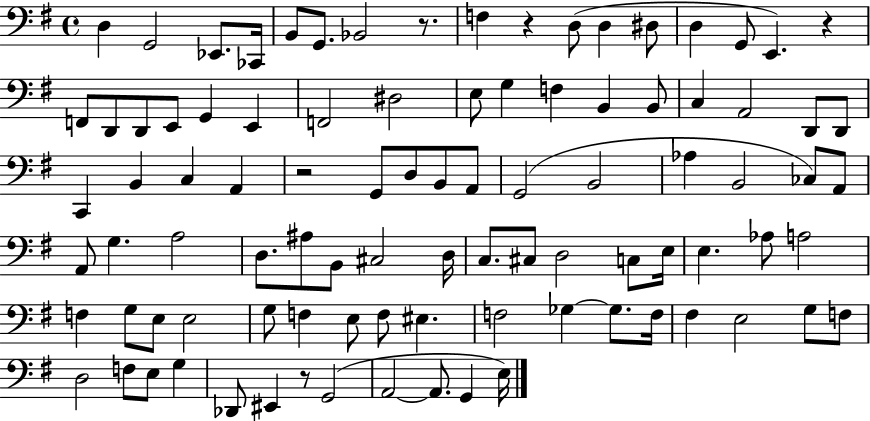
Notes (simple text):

D3/q G2/h Eb2/e. Cb2/s B2/e G2/e. Bb2/h R/e. F3/q R/q D3/e D3/q D#3/e D3/q G2/e E2/q. R/q F2/e D2/e D2/e E2/e G2/q E2/q F2/h D#3/h E3/e G3/q F3/q B2/q B2/e C3/q A2/h D2/e D2/e C2/q B2/q C3/q A2/q R/h G2/e D3/e B2/e A2/e G2/h B2/h Ab3/q B2/h Cb3/e A2/e A2/e G3/q. A3/h D3/e. A#3/e B2/e C#3/h D3/s C3/e. C#3/e D3/h C3/e E3/s E3/q. Ab3/e A3/h F3/q G3/e E3/e E3/h G3/e F3/q E3/e F3/e E#3/q. F3/h Gb3/q Gb3/e. F3/s F#3/q E3/h G3/e F3/e D3/h F3/e E3/e G3/q Db2/e E#2/q R/e G2/h A2/h A2/e. G2/q E3/s